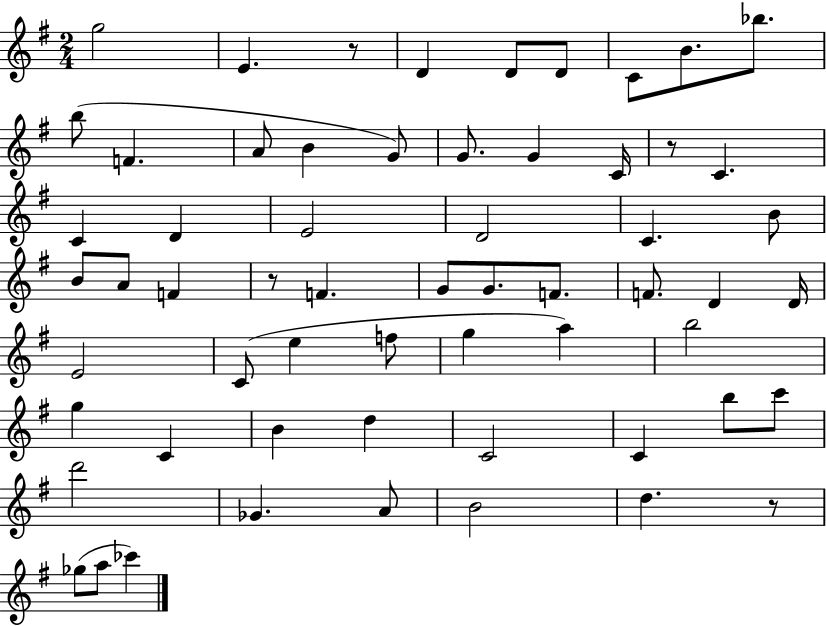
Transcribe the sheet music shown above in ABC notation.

X:1
T:
M:2/4
L:1/8
K:G
g4 | E3 z | D2 D D | C B3/2 _b3/2 |
(b =F3 | A B2 G) | G3/2 G2 C/2 | z C3 |
C2 D2 | E4 | D4 | C3 B |
B A =F2 | z =F3 | G G3/2 =F3/2 | =F3/2 D2 D/2 |
E4 | (C e2 =f | g2 a2) | b4 |
g2 C2 | B2 d2 | C4 | C2 b c' |
d'4 | _G3 A | B4 | d3 z |
(_g a _c'2) |]